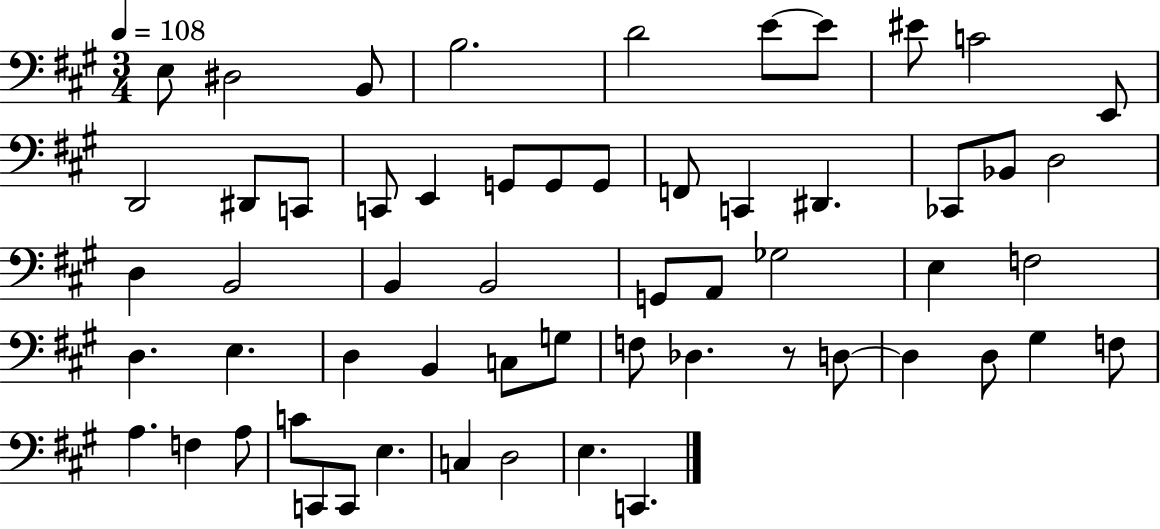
E3/e D#3/h B2/e B3/h. D4/h E4/e E4/e E#4/e C4/h E2/e D2/h D#2/e C2/e C2/e E2/q G2/e G2/e G2/e F2/e C2/q D#2/q. Cb2/e Bb2/e D3/h D3/q B2/h B2/q B2/h G2/e A2/e Gb3/h E3/q F3/h D3/q. E3/q. D3/q B2/q C3/e G3/e F3/e Db3/q. R/e D3/e D3/q D3/e G#3/q F3/e A3/q. F3/q A3/e C4/e C2/e C2/e E3/q. C3/q D3/h E3/q. C2/q.